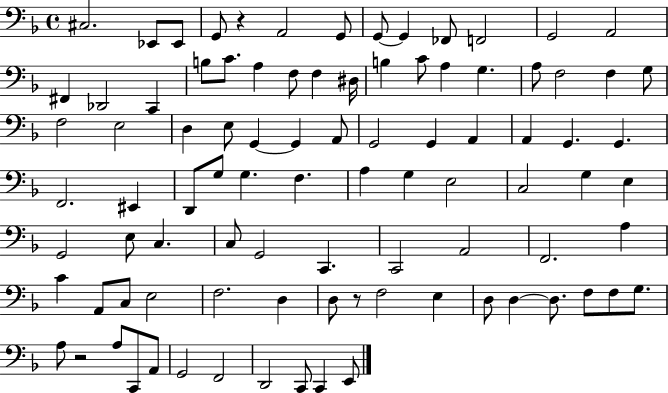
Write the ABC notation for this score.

X:1
T:
M:C
L:1/8
K:F clef=bass
^C,6 _E,, _E,, | G,, z2 A,,4 G,, | G,,- G,,2 _F,, =F,,4 | G,,4 A,,4 |
^F,,2 _D,,4 C,,2 | =B, C3/2 A,2 F, F,2 ^D,/2 | =B,2 C A,2 G,3 | A, F,4 F,2 G, |
F,4 E,4 | D,2 E, G,,2- G,,2 A,, | G,,4 G,,2 A,,2 | A,,2 G,,3 G,,3 |
F,,6 ^E,,2 | D,, G, G,3 F,3 | A,2 G,2 E,4 | C,4 G,2 E,2 |
G,,4 E, C,3 | C, G,,4 C,,3 | C,,4 A,,4 | F,,6 A,2 |
C2 A,, C, E,4 | F,6 D,2 | D, z F,4 E,2 | D, D,2- D,3/2 F, F, G,3/2 |
A, z4 A, C,, A,, | G,,4 F,,4 | D,,4 C,, C,,2 E,, |]